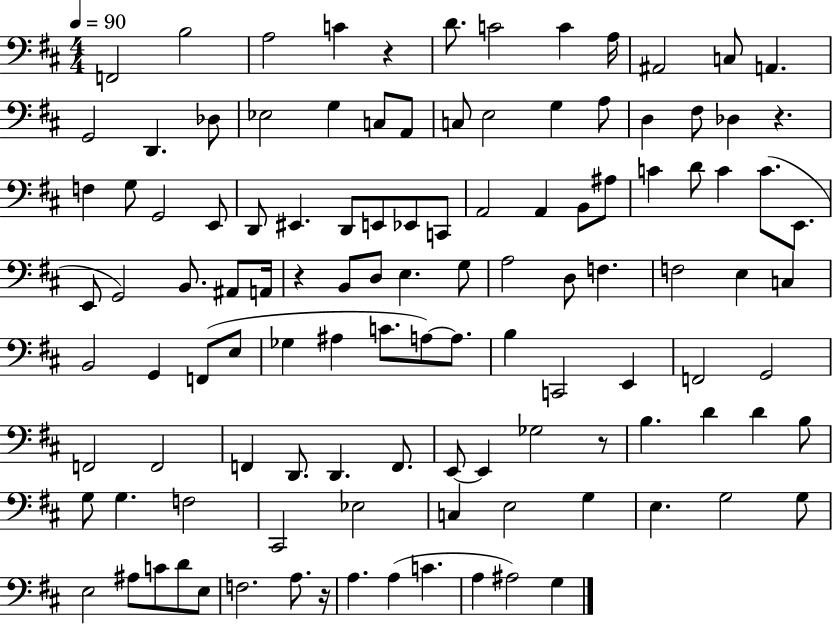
X:1
T:
M:4/4
L:1/8
Q:1/4=90
K:D clef=bass
=F,,4 B,4 | A,4 =C2 z2 | D3/2 =C4 =C2 A,/2 | ^A,,4 =C, =A,,3 |
G,,4 D,,3 _D, | _E,4 G,2 =C, A,, | =C, E,4 G,2 A, | D,2 F, _D,2 z3 |
=F,2 G, G,,4 E,, | D,, ^E,,3 D,, =E,, _E,, =C,, | A,,4 A,,2 B,, ^A, | =C2 D =C2 (=C3/2 E,,3/2 |
E,, G,,4) B,,3/2 ^A,, =A,,/2 | z2 B,, D, E,3 G, | A,4 D, =F,3 | =F,4 E,2 =C,2 |
B,,4 G,,2 (=F,, E, | _G,2 ^A,2 =C3/2 =A,-) =A,3/2 | B,2 =C,,4 E,,2 | =F,,4 G,,4 |
=F,,4 =F,,4 | =F,,2 D,,3/2 D,,3 =F,,3/2 | E,,- E,,2 _G,4 z | B,3 D2 D2 B, |
G, G,3 =F,4 | C,,4 _E,4 | =C,2 E,4 G,2 | E,3 G,4 G, |
E,4 ^A, =C D E, | =F,6 A,3/2 z/2 | A,3 (A,2 =C3 | A,2 ^A,4) G,2 |]